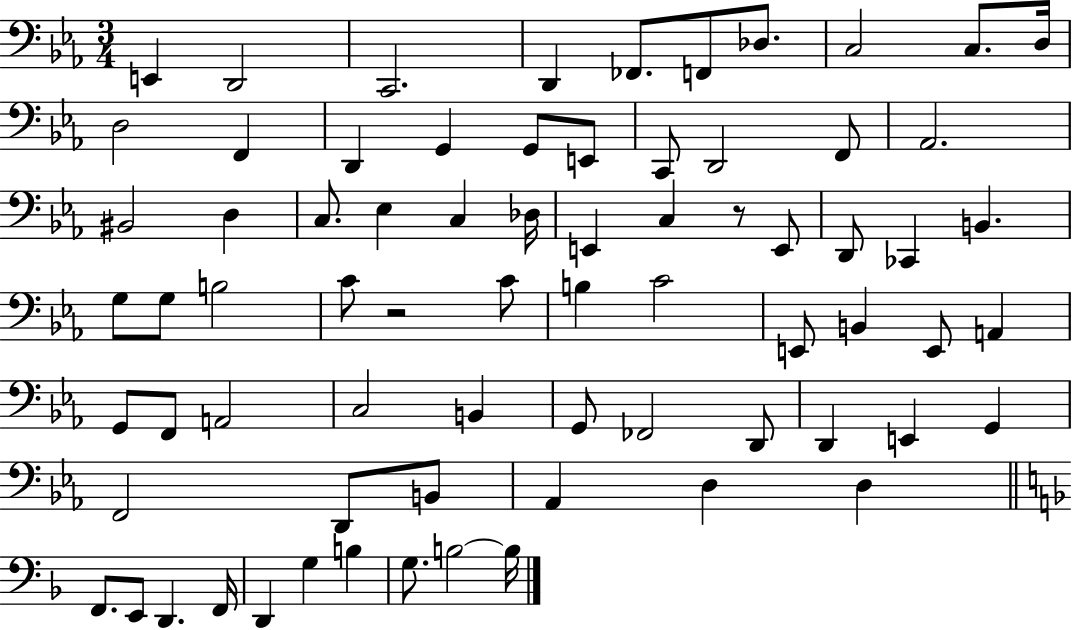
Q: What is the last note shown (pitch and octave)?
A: B3